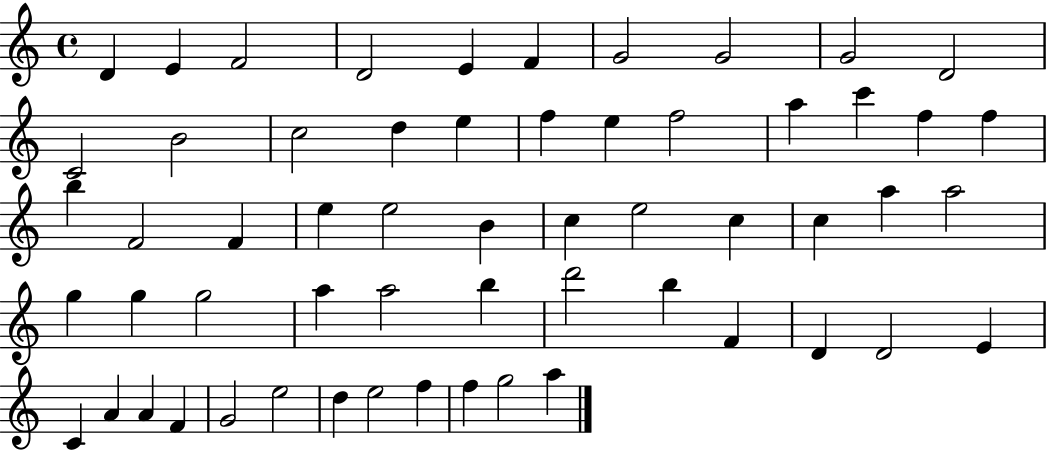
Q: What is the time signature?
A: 4/4